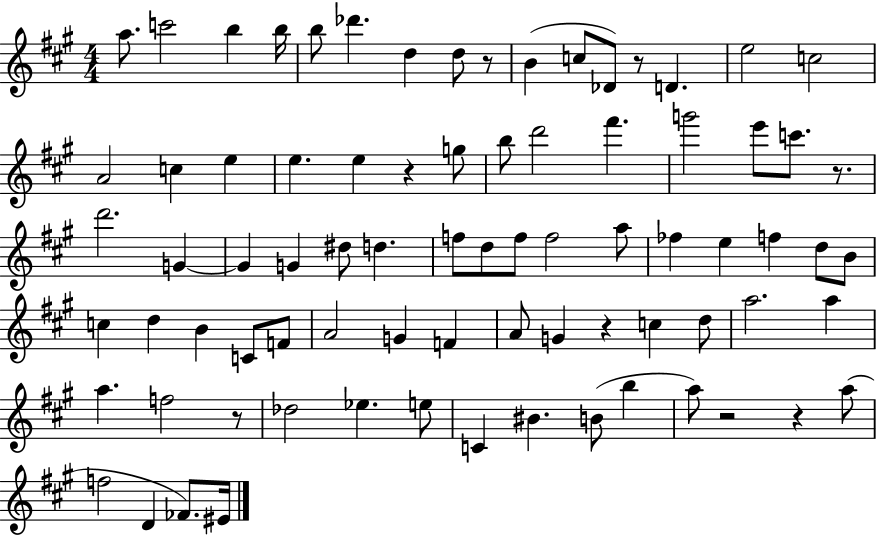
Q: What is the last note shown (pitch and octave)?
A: E#4